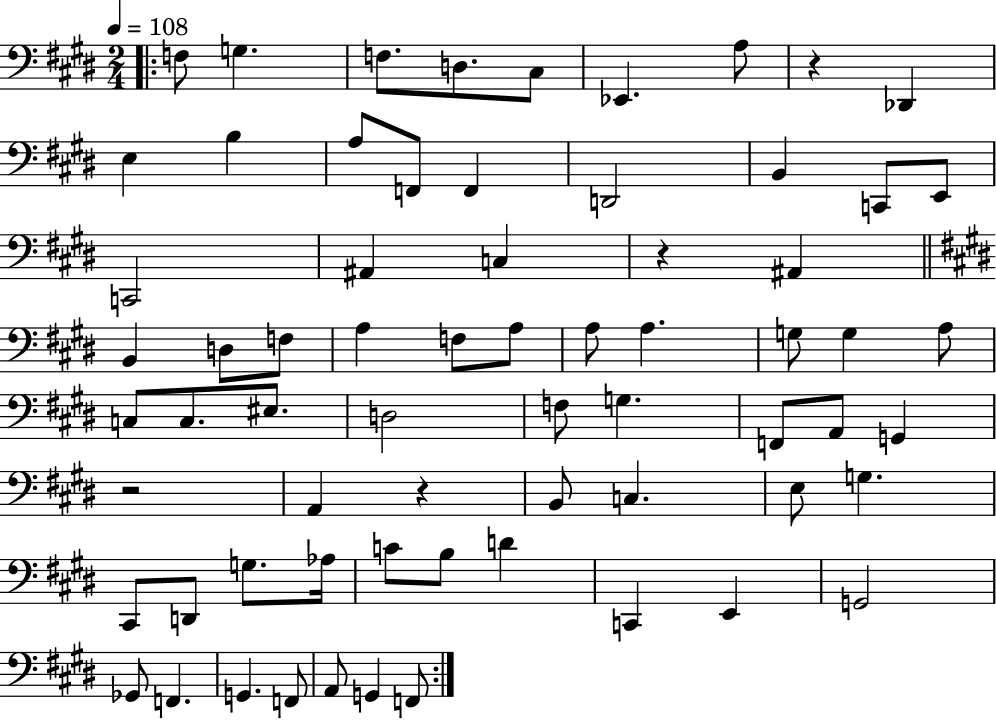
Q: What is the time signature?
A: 2/4